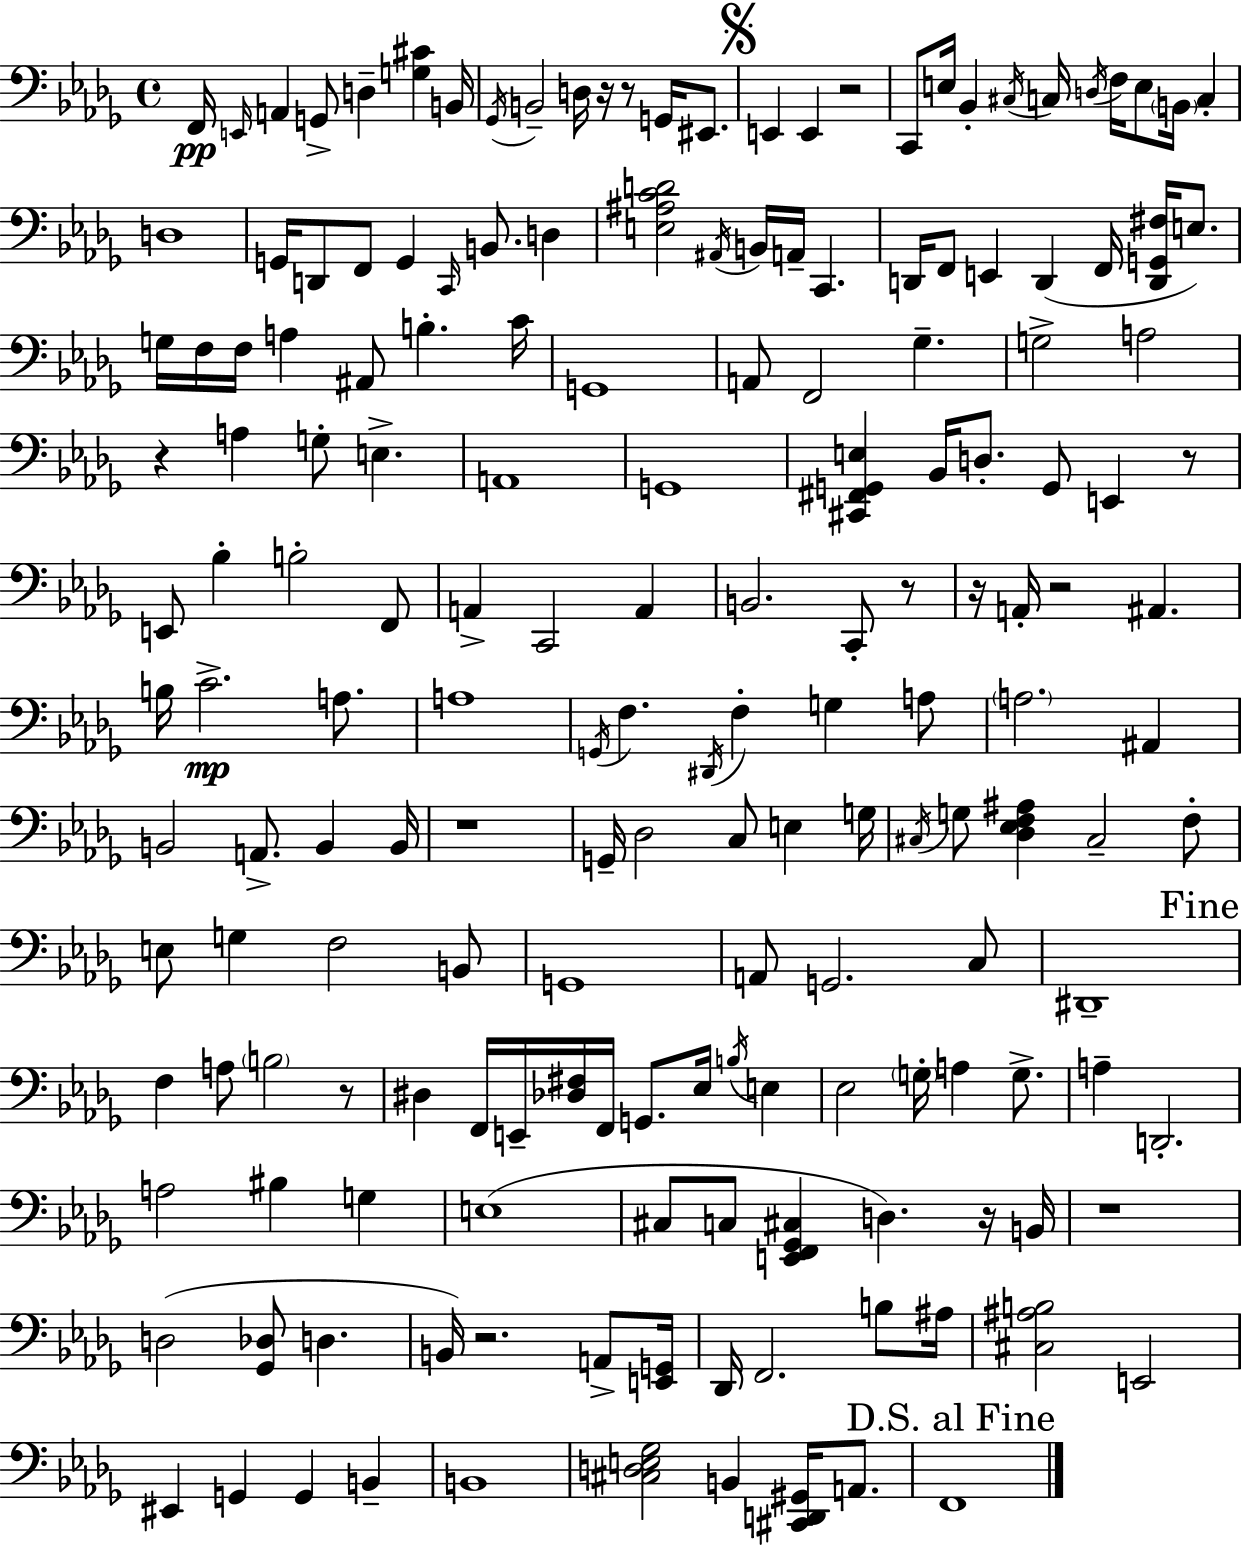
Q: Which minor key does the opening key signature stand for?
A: Bb minor